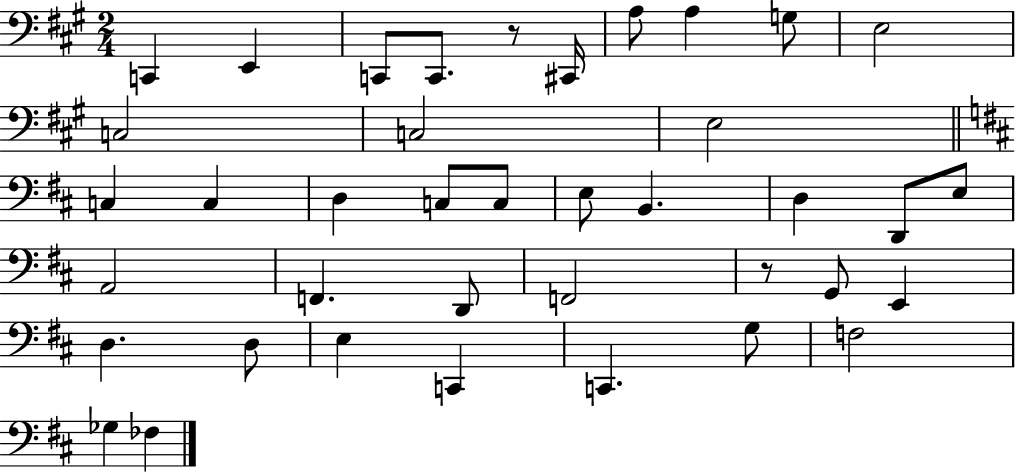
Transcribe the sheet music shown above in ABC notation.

X:1
T:
M:2/4
L:1/8
K:A clef=bass
=C,,2 E,,2 | =C,, =C,,3/2 z ^C,,/2 | A, A,2 =G, | E,4 |
=C,4 | =C,4 | E,4 ||
K:D clef=bass
=C,2 =C,2 | D,2 =C, =C, | E, B,,3 | D,2 D,, E, |
A,,4 | =F,,3 D,, | =F,,4 | z G,, E,,2 |
D,3 D, | E,2 =C,,2 | =C,,3 G, | =F,4 |
_G,2 _F,2 |]